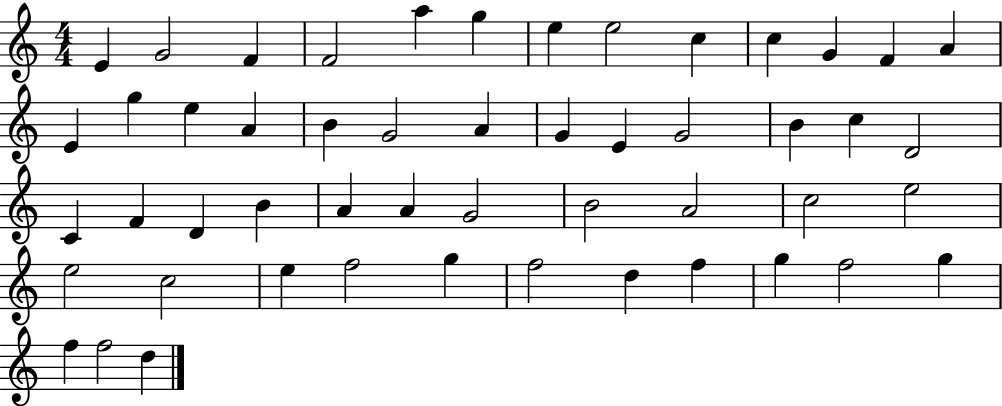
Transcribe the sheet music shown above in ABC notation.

X:1
T:
M:4/4
L:1/8
K:C
E2 G4 F2 | F4 a2 g2 | e2 e4 c2 | c2 G2 F2 A2 |
E2 g2 e2 A2 | B2 G4 A2 | G2 E2 G4 | B2 c2 D4 |
C2 F2 D2 B2 | A2 A2 G4 | B4 A4 | c4 e4 |
e4 c4 | e2 f4 g2 | f4 d2 f2 | g2 f4 g2 |
f2 f4 d2 |]